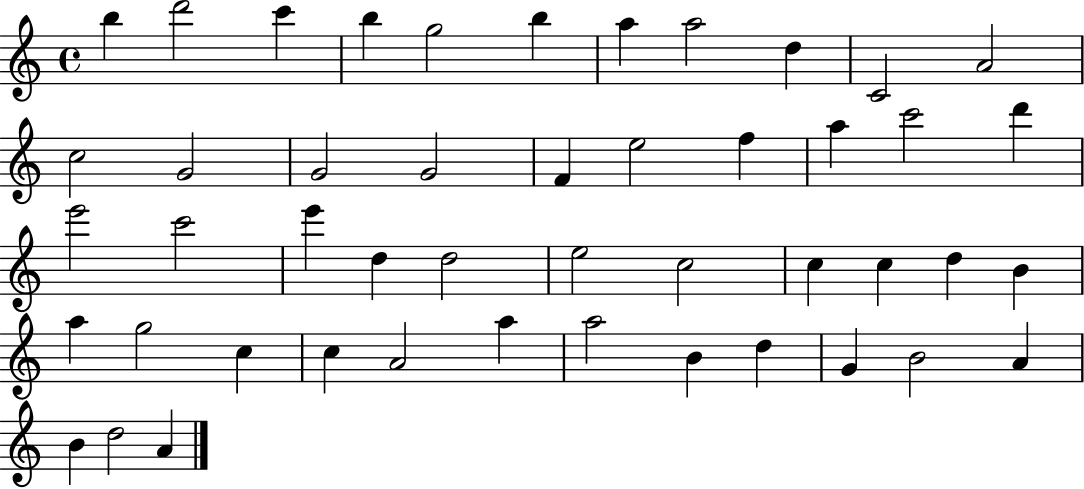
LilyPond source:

{
  \clef treble
  \time 4/4
  \defaultTimeSignature
  \key c \major
  b''4 d'''2 c'''4 | b''4 g''2 b''4 | a''4 a''2 d''4 | c'2 a'2 | \break c''2 g'2 | g'2 g'2 | f'4 e''2 f''4 | a''4 c'''2 d'''4 | \break e'''2 c'''2 | e'''4 d''4 d''2 | e''2 c''2 | c''4 c''4 d''4 b'4 | \break a''4 g''2 c''4 | c''4 a'2 a''4 | a''2 b'4 d''4 | g'4 b'2 a'4 | \break b'4 d''2 a'4 | \bar "|."
}